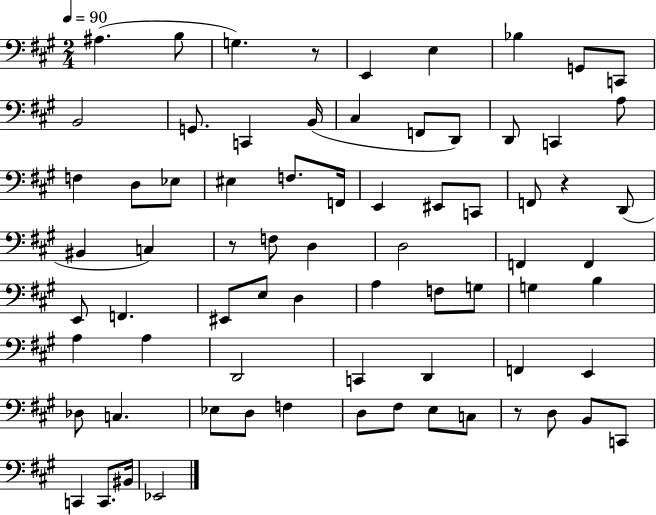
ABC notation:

X:1
T:
M:2/4
L:1/8
Q:1/4=90
K:A clef=bass
(^A,3 B, | =G,3) z | E,,2 E,2 | _B,2 =G,, =C,, |
B,,4 | =G,,3/2 =C,,2 (B,,/2 | C,2 =F,, D,,) | D,, =C,,2 A, |
=F,2 D, _E, | ^E,2 =F,3/2 =F,,/2 | E,,2 ^E,, =C,, | =F,, z2 (D,, |
^B,,2 =C,2) | z =F, D,2 | D,4 | =F,,2 =F,,2 |
E,, =F,,3 | ^E,, =E, D,2 | A,2 =F, =G, | =G,2 B,2 |
A,2 A,2 | D,,4 | =C,,2 D,,2 | =F,,2 E,,2 |
_D, =C,3 | _E, D, =F,2 | D, F, E, =C, | z D, B,, =C,, |
=C,,2 =C,,3/2 ^B,,/2 | _E,,4 |]